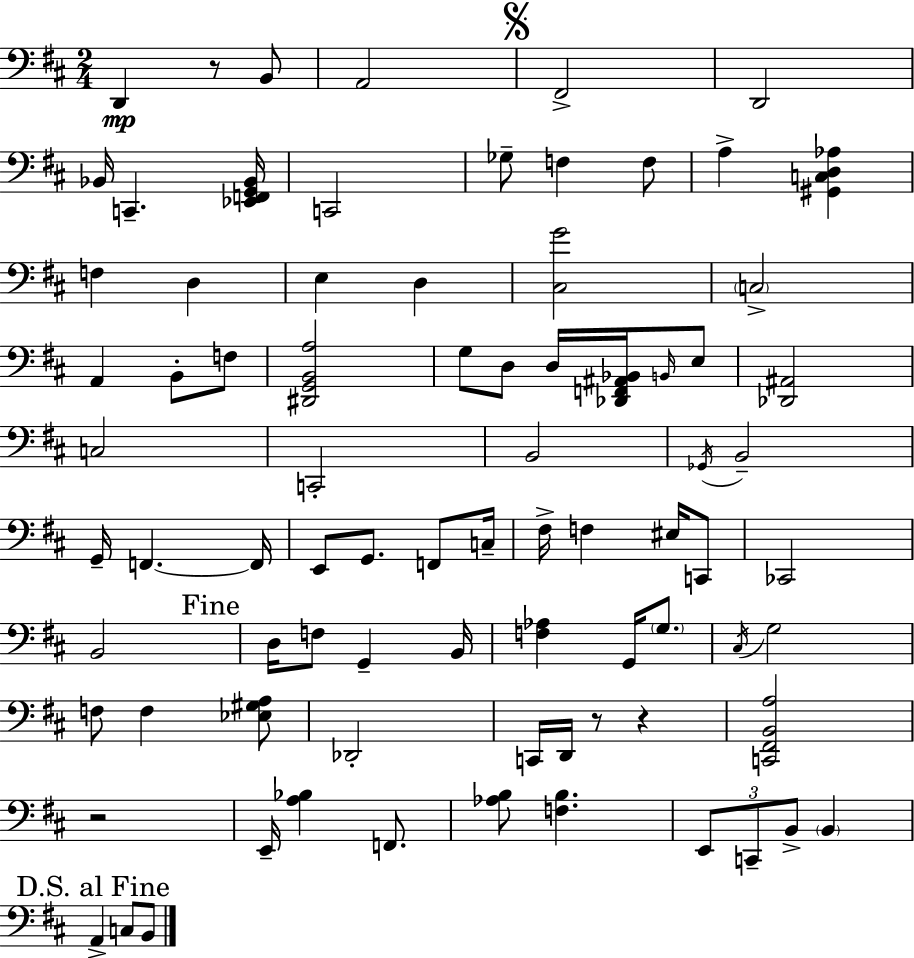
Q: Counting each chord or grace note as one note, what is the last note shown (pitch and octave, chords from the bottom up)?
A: B2